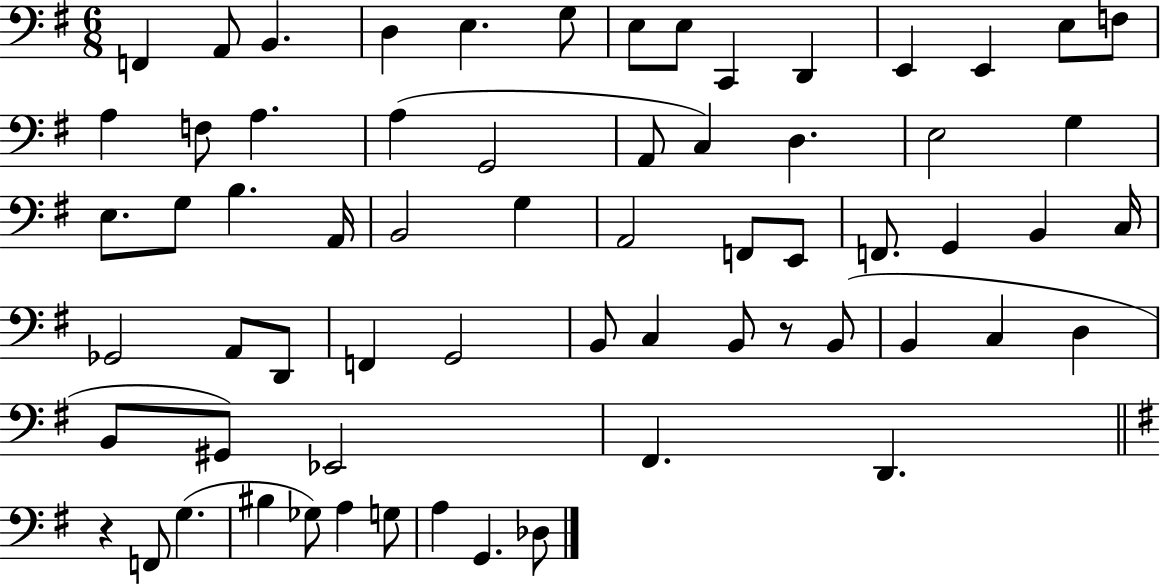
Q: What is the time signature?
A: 6/8